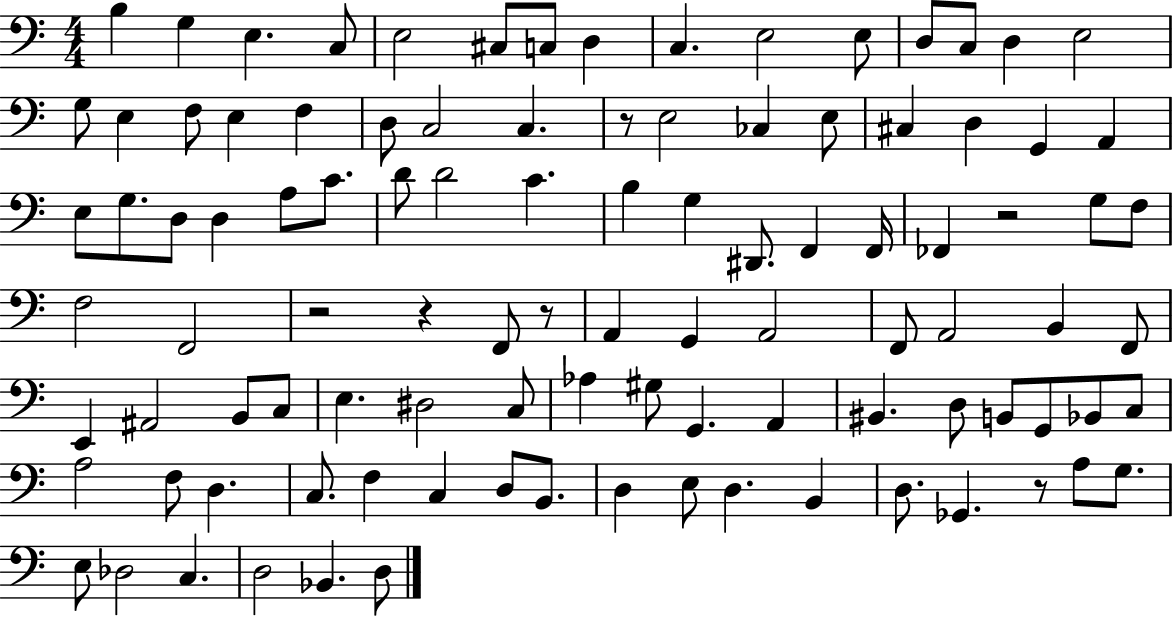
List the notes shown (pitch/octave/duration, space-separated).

B3/q G3/q E3/q. C3/e E3/h C#3/e C3/e D3/q C3/q. E3/h E3/e D3/e C3/e D3/q E3/h G3/e E3/q F3/e E3/q F3/q D3/e C3/h C3/q. R/e E3/h Cb3/q E3/e C#3/q D3/q G2/q A2/q E3/e G3/e. D3/e D3/q A3/e C4/e. D4/e D4/h C4/q. B3/q G3/q D#2/e. F2/q F2/s Fb2/q R/h G3/e F3/e F3/h F2/h R/h R/q F2/e R/e A2/q G2/q A2/h F2/e A2/h B2/q F2/e E2/q A#2/h B2/e C3/e E3/q. D#3/h C3/e Ab3/q G#3/e G2/q. A2/q B#2/q. D3/e B2/e G2/e Bb2/e C3/e A3/h F3/e D3/q. C3/e. F3/q C3/q D3/e B2/e. D3/q E3/e D3/q. B2/q D3/e. Gb2/q. R/e A3/e G3/e. E3/e Db3/h C3/q. D3/h Bb2/q. D3/e